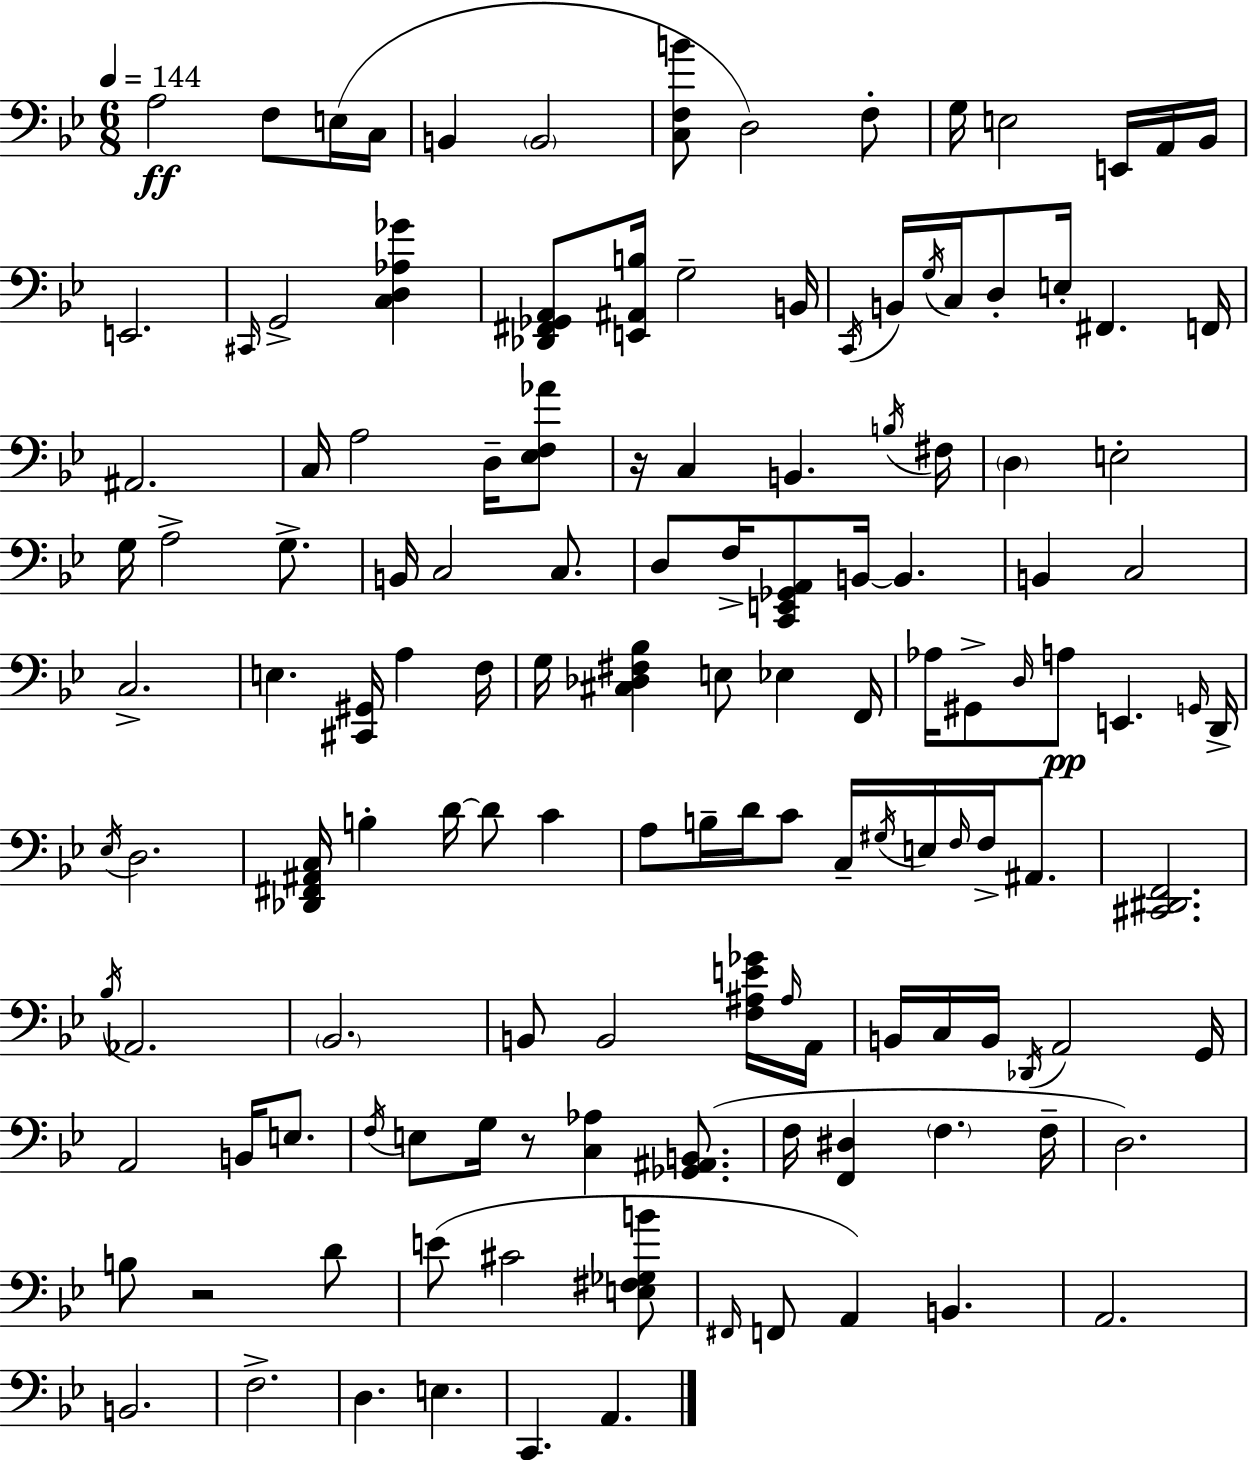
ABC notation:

X:1
T:
M:6/8
L:1/8
Q:1/4=144
K:Bb clef=bass
!ff!A,4 F, (=E,/2 C,/2 | =B,,2 =B,,4 | [C,F,=B] D,4) .F, | G,/2 =E,4 =E,,/2 A,,/2 B,,/2 |
=E,,6 | {^C,,/2} !accent!G,,4 [=C,D,_A,_G]2 | [_D,,^F,,_G,,A,,] [=E,,^A,,=B,]/2 !tenuto!=G,4 =B,,/2 | {/C,,/2} =B,,/2 {/G,/2} C,/2 .D, .=E,/2 ^F,,3 =F,,/2 |
^A,,6 | C,/2 A,4 !tenuto!D,/2 [E,F,_A] | z/2 C,2 =B,,3 {/=B,/2} ^F,/2 | D,2 .=E,4 |
G,/2 !accent!A,4 !accent!G,3/2 | =B,,/2 C,4 C,3/2 | D, !accent!F,/2 [C,,=E,,_G,,A,,] =B,,/2- =B,,3 | =B,,2 C,4 |
!accent!C,6 | =E,3 [^C,,^G,,]/2 A,2 F,/2 | G,/2 [^C,_D,^F,B,]2 =E, _E,2 =F,,/2 | _A,/2 !accent!^G,, {D,/2} !pp!=A, =E,,3 {=G,,/2} !accent!D,,/2 |
{/E,/2} D,6 | [_D,,^F,,^A,,C,]/2 .=B,2 =D/2- =D C2 | A, !tenuto!=B,/2 D/2 C !tenuto!C,/2 {/^G,/2} =E,/2 {F,/2} !accent!F,/2 ^A,,3/2 | [^C,,^D,,F,,]6 |
{/B,/2} _A,,6 | B,,6 | =B,, =B,,4 [F,^A,=E_G]/2 {^A,/2} =A,,/2 | =B,,/2 C,/2 =B,,/2 {/_D,,/2} A,,4 G,,/2 |
A,,4 =B,,/2 =E,3/2 | {/F,/2} =E, G,/2 z [C,_A,]2 ([_G,,^A,,=B,,]3/2 | F,/2 [F,,^D,]2 F,3 !tenuto!F,/2 | D,6) |
=B, z4 D | (=E ^C4 [=E,^F,_G,=B] | {^F,,/2} =F,, A,,2) =B,,3 | A,,6 |
=B,,6 | !accent!F,6 | D,3 =E,3 | C,,3 A,,3 |]